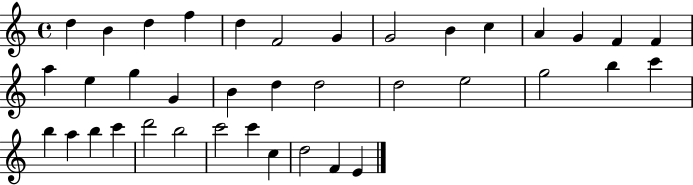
X:1
T:
M:C
L:1/8
K:C
d2 B2 d2 f2 | d2 F4 G2 | G4 B2 c2 | A2 G2 F2 F2 |
a2 e2 g2 G2 | B2 d2 d4 | d4 e4 | g4 b2 c'2 |
b2 a2 b2 c'2 | d'4 b4 | c'4 c'2 c2 | d4 F2 E2 |]